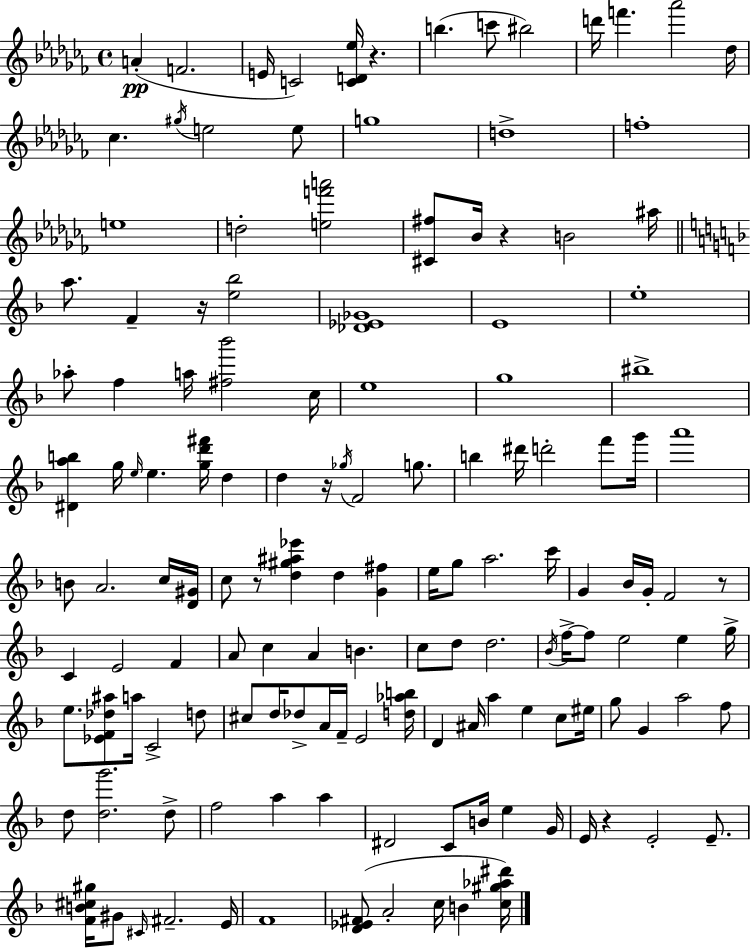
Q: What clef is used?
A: treble